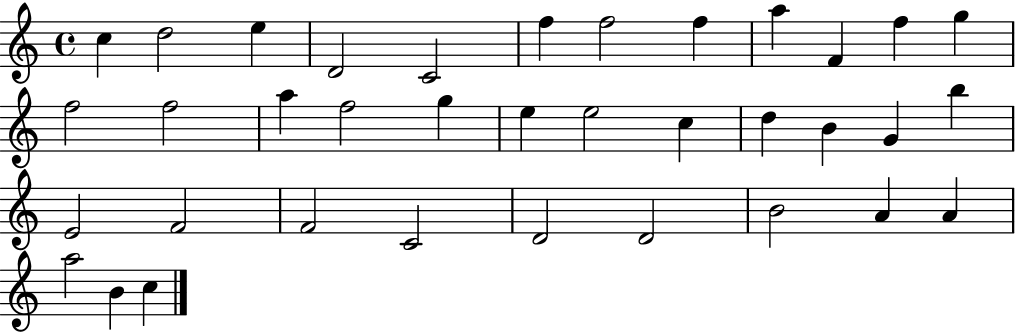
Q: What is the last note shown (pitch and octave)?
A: C5